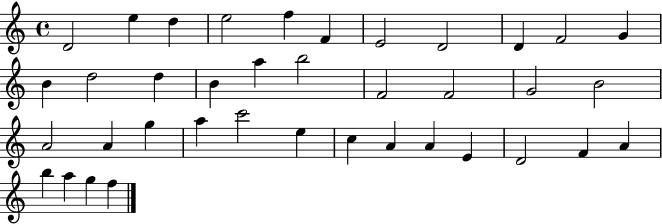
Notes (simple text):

D4/h E5/q D5/q E5/h F5/q F4/q E4/h D4/h D4/q F4/h G4/q B4/q D5/h D5/q B4/q A5/q B5/h F4/h F4/h G4/h B4/h A4/h A4/q G5/q A5/q C6/h E5/q C5/q A4/q A4/q E4/q D4/h F4/q A4/q B5/q A5/q G5/q F5/q